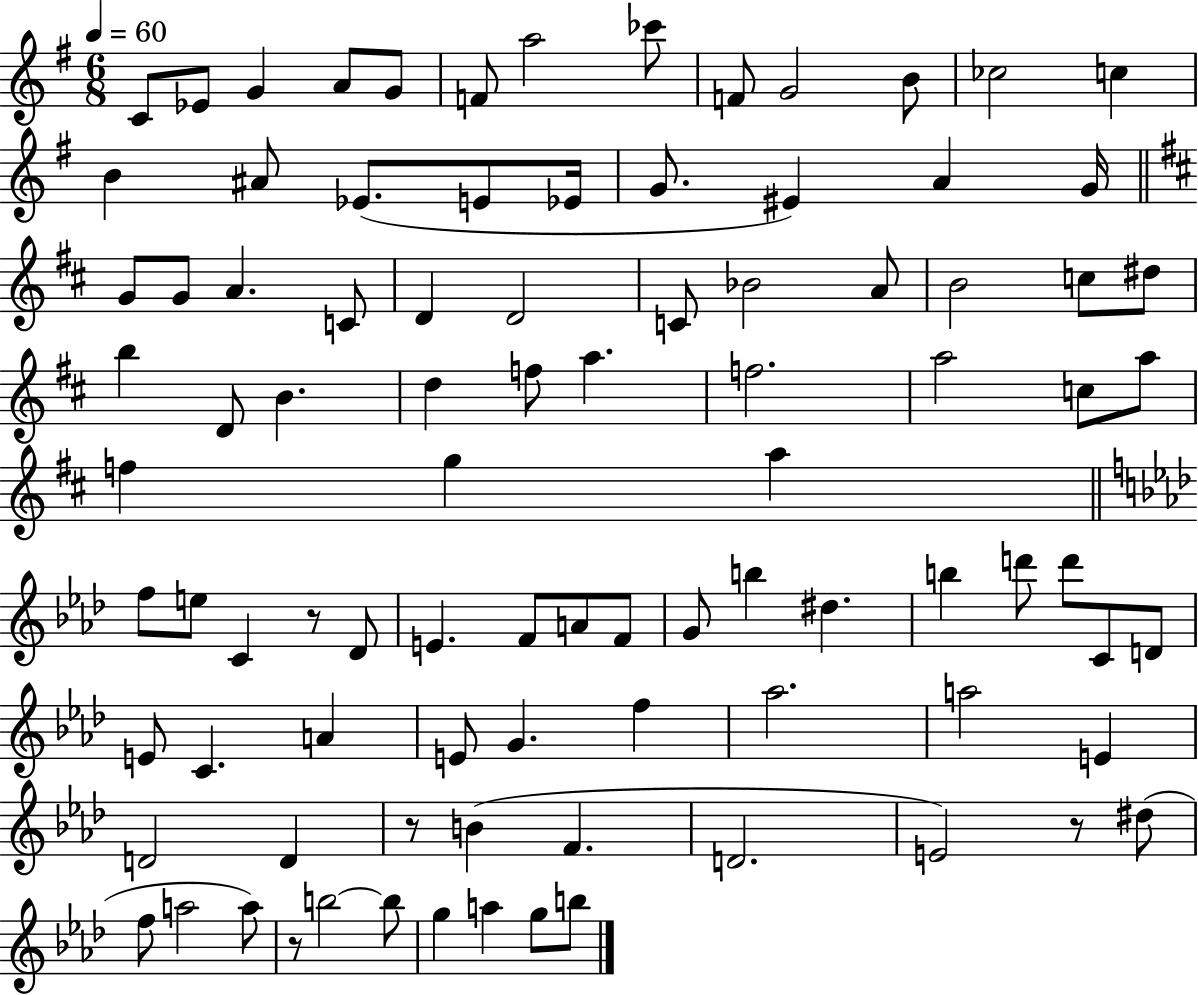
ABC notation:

X:1
T:
M:6/8
L:1/8
Q:1/4=60
K:G
C _E G2 A G | =F a4 _c' | =F G4 B | _c4 =c2 |
B2 ^A (_E3/2 =E _E/2 | G3/2 ^E2) A2 G/2 ||
K:D
G G A3 =C | D2 D4 | =C _B4 A | B4 =c ^d |
b2 D B3 | d2 =f a3 | =f6 | a4 =c a |
=f2 g2 a2 ||
K:Ab
f =e C2 z D | =E3 F =A F | G =b2 ^d3 | =b2 =d' =d' C =D |
=E C3 =A2 | =E G3 f2 | a6 | =a4 =E2 |
=D4 =D2 | z (=B2 F3 | =D6 | =E4) z (^d |
f =a4 =a) | z =b4- =b | g2 =a2 g =b |]